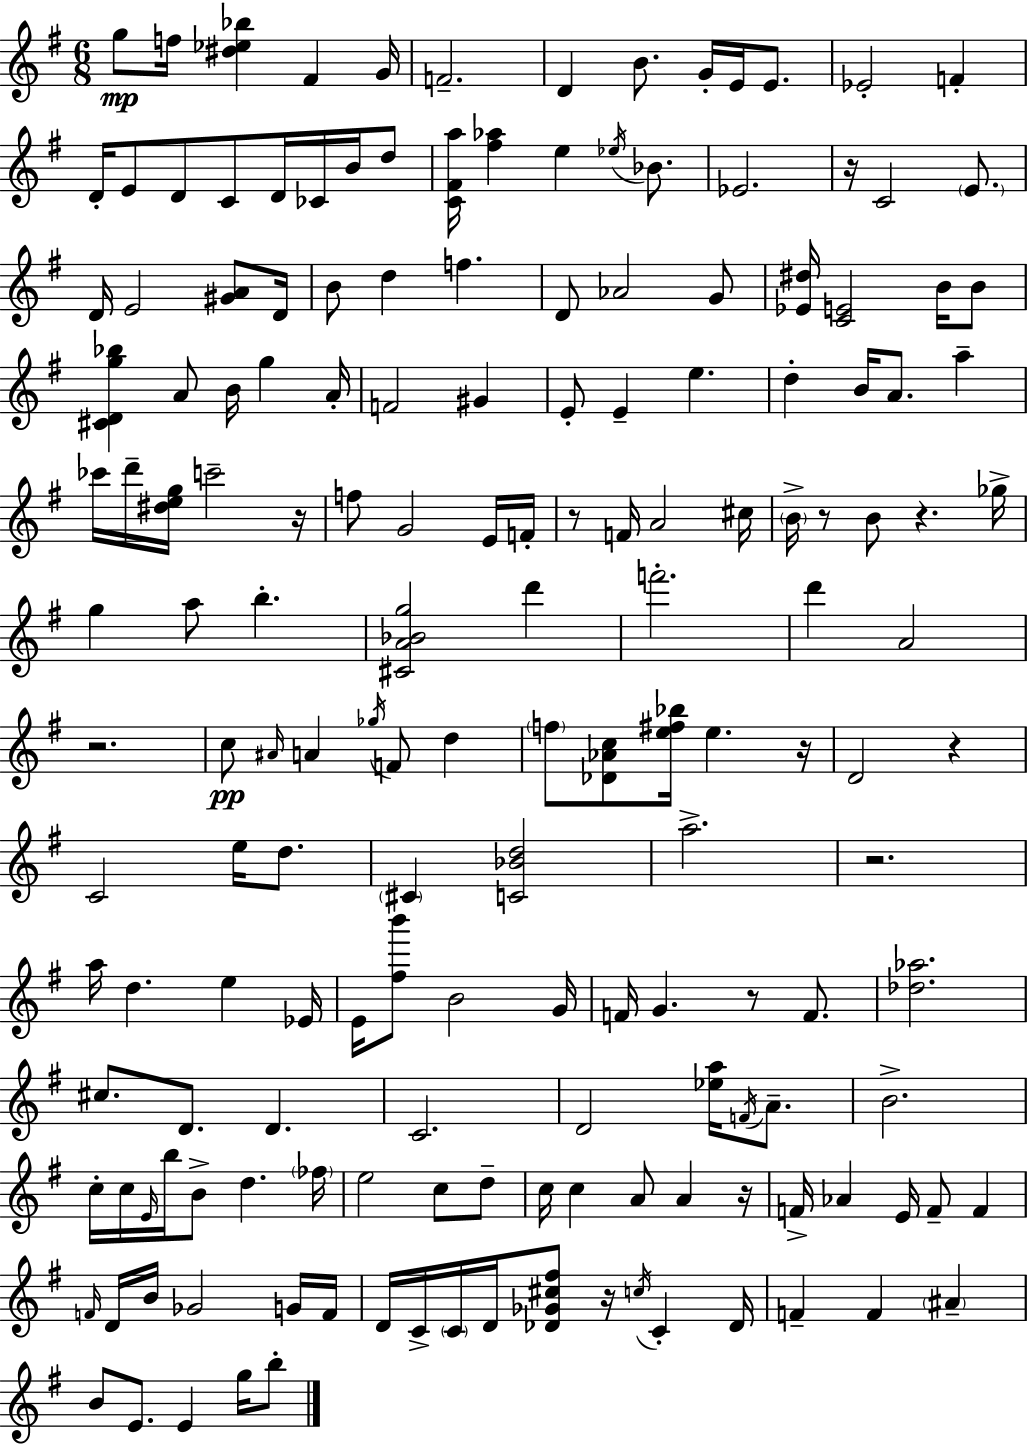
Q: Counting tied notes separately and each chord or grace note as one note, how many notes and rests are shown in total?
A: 170